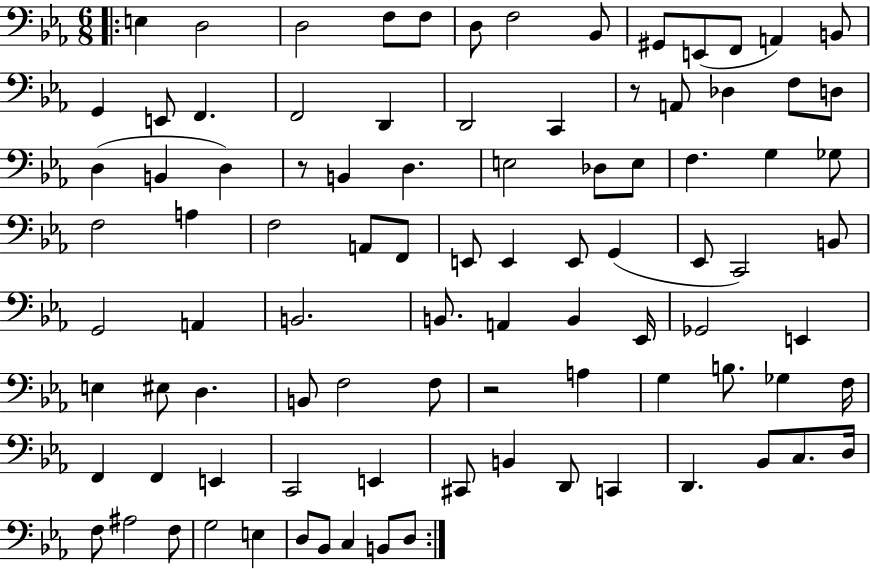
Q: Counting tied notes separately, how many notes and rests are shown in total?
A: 93